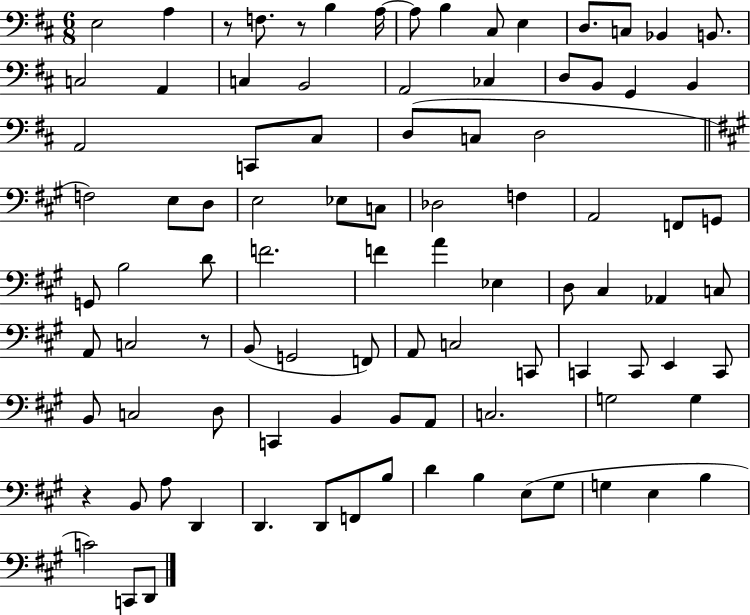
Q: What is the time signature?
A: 6/8